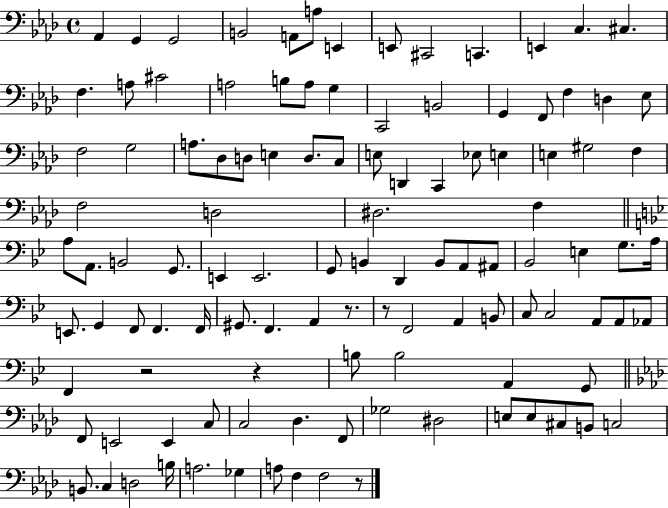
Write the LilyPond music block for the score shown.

{
  \clef bass
  \time 4/4
  \defaultTimeSignature
  \key aes \major
  aes,4 g,4 g,2 | b,2 a,8 a8 e,4 | e,8 cis,2 c,4. | e,4 c4. cis4. | \break f4. a8 cis'2 | a2 b8 a8 g4 | c,2 b,2 | g,4 f,8 f4 d4 ees8 | \break f2 g2 | a8. des8 d8 e4 d8. c8 | e8 d,4 c,4 ees8 e4 | e4 gis2 f4 | \break f2 d2 | dis2. f4 | \bar "||" \break \key bes \major a8 a,8. b,2 g,8. | e,4 e,2. | g,8 b,4 d,4 b,8 a,8 ais,8 | bes,2 e4 g8. a16 | \break e,8. g,4 f,8 f,4. f,16 | gis,8. f,4. a,4 r8. | r8 f,2 a,4 b,8 | c8 c2 a,8 a,8 aes,8 | \break f,4 r2 r4 | b8 b2 a,4 g,8 | \bar "||" \break \key aes \major f,8 e,2 e,4 c8 | c2 des4. f,8 | ges2 dis2 | e8 e8 cis8 b,8 c2 | \break b,8. c4 d2 b16 | a2. ges4 | a8 f4 f2 r8 | \bar "|."
}